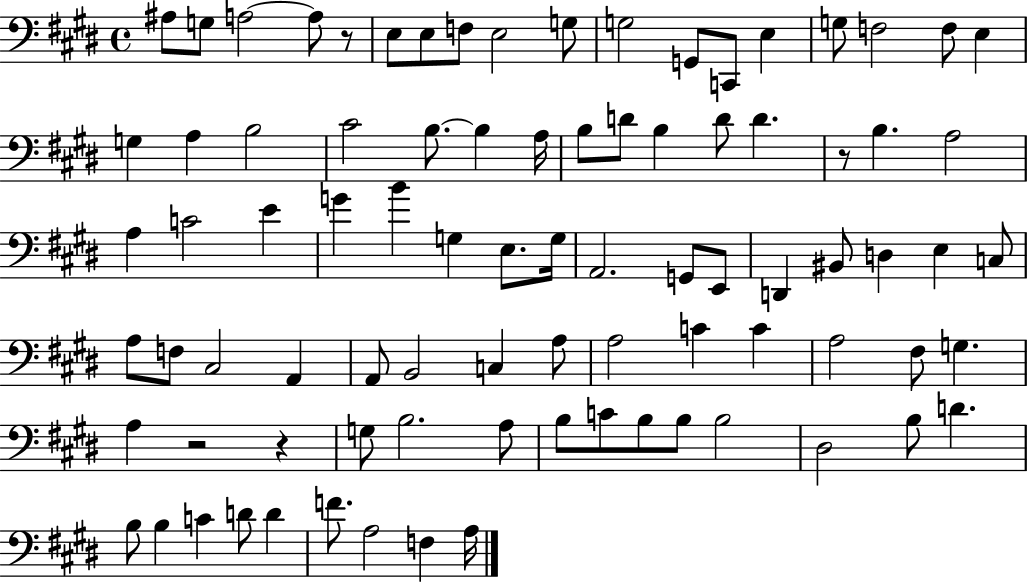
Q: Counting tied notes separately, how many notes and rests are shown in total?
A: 86